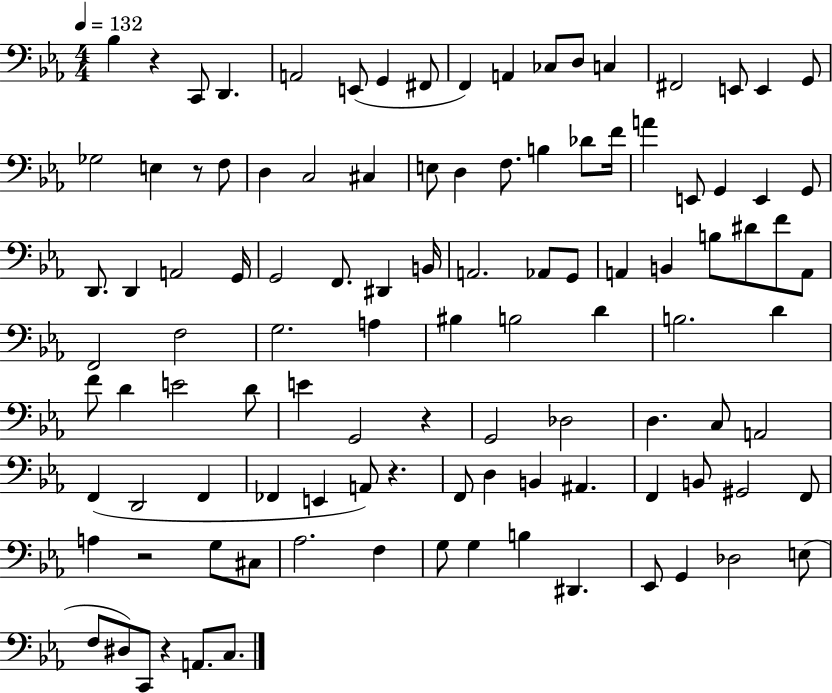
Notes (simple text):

Bb3/q R/q C2/e D2/q. A2/h E2/e G2/q F#2/e F2/q A2/q Cb3/e D3/e C3/q F#2/h E2/e E2/q G2/e Gb3/h E3/q R/e F3/e D3/q C3/h C#3/q E3/e D3/q F3/e. B3/q Db4/e F4/s A4/q E2/e G2/q E2/q G2/e D2/e. D2/q A2/h G2/s G2/h F2/e. D#2/q B2/s A2/h. Ab2/e G2/e A2/q B2/q B3/e D#4/e F4/e A2/e F2/h F3/h G3/h. A3/q B#3/q B3/h D4/q B3/h. D4/q F4/e D4/q E4/h D4/e E4/q G2/h R/q G2/h Db3/h D3/q. C3/e A2/h F2/q D2/h F2/q Fb2/q E2/q A2/e R/q. F2/e D3/q B2/q A#2/q. F2/q B2/e G#2/h F2/e A3/q R/h G3/e C#3/e Ab3/h. F3/q G3/e G3/q B3/q D#2/q. Eb2/e G2/q Db3/h E3/e F3/e D#3/e C2/e R/q A2/e. C3/e.